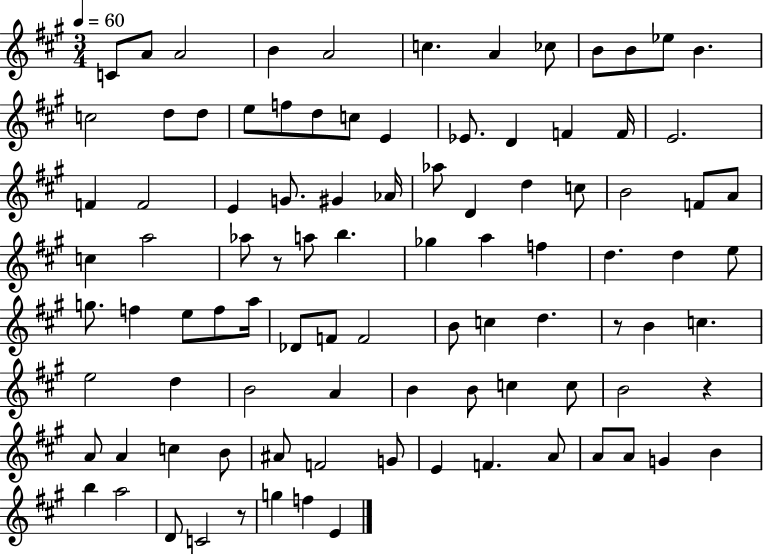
{
  \clef treble
  \numericTimeSignature
  \time 3/4
  \key a \major
  \tempo 4 = 60
  c'8 a'8 a'2 | b'4 a'2 | c''4. a'4 ces''8 | b'8 b'8 ees''8 b'4. | \break c''2 d''8 d''8 | e''8 f''8 d''8 c''8 e'4 | ees'8. d'4 f'4 f'16 | e'2. | \break f'4 f'2 | e'4 g'8. gis'4 aes'16 | aes''8 d'4 d''4 c''8 | b'2 f'8 a'8 | \break c''4 a''2 | aes''8 r8 a''8 b''4. | ges''4 a''4 f''4 | d''4. d''4 e''8 | \break g''8. f''4 e''8 f''8 a''16 | des'8 f'8 f'2 | b'8 c''4 d''4. | r8 b'4 c''4. | \break e''2 d''4 | b'2 a'4 | b'4 b'8 c''4 c''8 | b'2 r4 | \break a'8 a'4 c''4 b'8 | ais'8 f'2 g'8 | e'4 f'4. a'8 | a'8 a'8 g'4 b'4 | \break b''4 a''2 | d'8 c'2 r8 | g''4 f''4 e'4 | \bar "|."
}